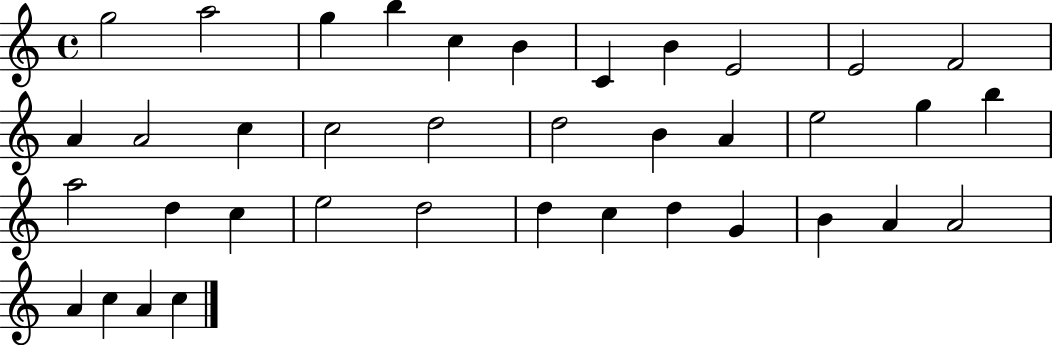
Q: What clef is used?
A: treble